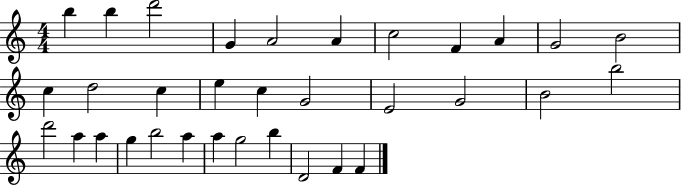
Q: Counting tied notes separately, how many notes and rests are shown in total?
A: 33